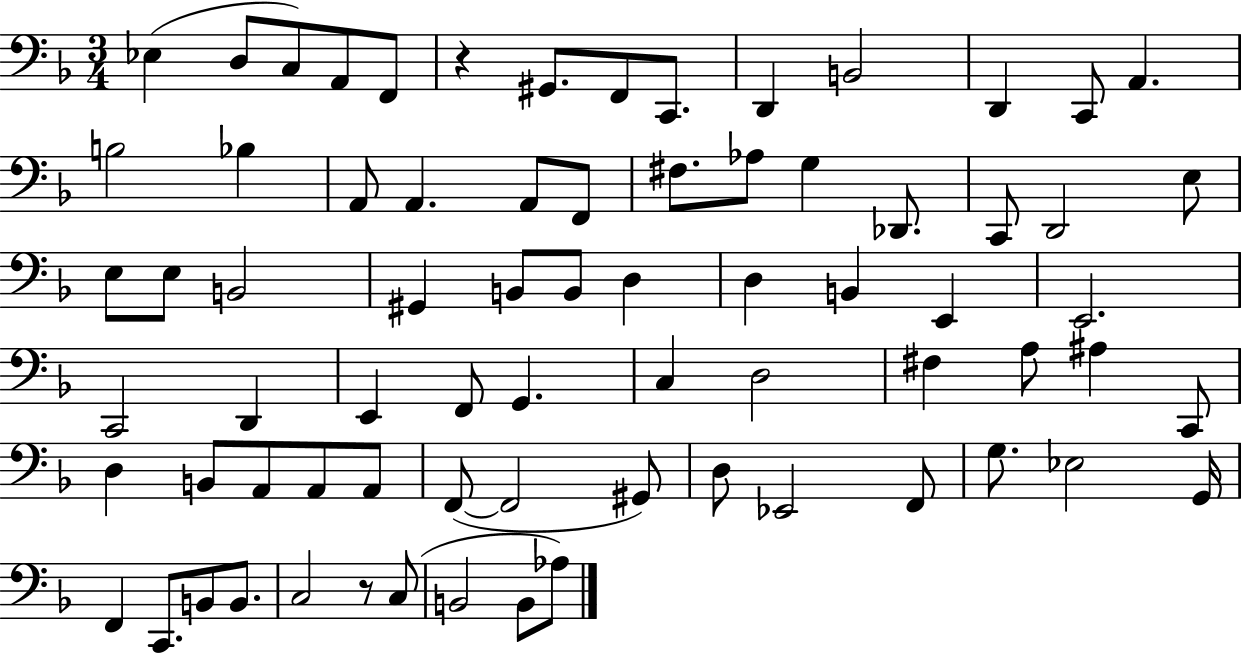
Eb3/q D3/e C3/e A2/e F2/e R/q G#2/e. F2/e C2/e. D2/q B2/h D2/q C2/e A2/q. B3/h Bb3/q A2/e A2/q. A2/e F2/e F#3/e. Ab3/e G3/q Db2/e. C2/e D2/h E3/e E3/e E3/e B2/h G#2/q B2/e B2/e D3/q D3/q B2/q E2/q E2/h. C2/h D2/q E2/q F2/e G2/q. C3/q D3/h F#3/q A3/e A#3/q C2/e D3/q B2/e A2/e A2/e A2/e F2/e F2/h G#2/e D3/e Eb2/h F2/e G3/e. Eb3/h G2/s F2/q C2/e. B2/e B2/e. C3/h R/e C3/e B2/h B2/e Ab3/e